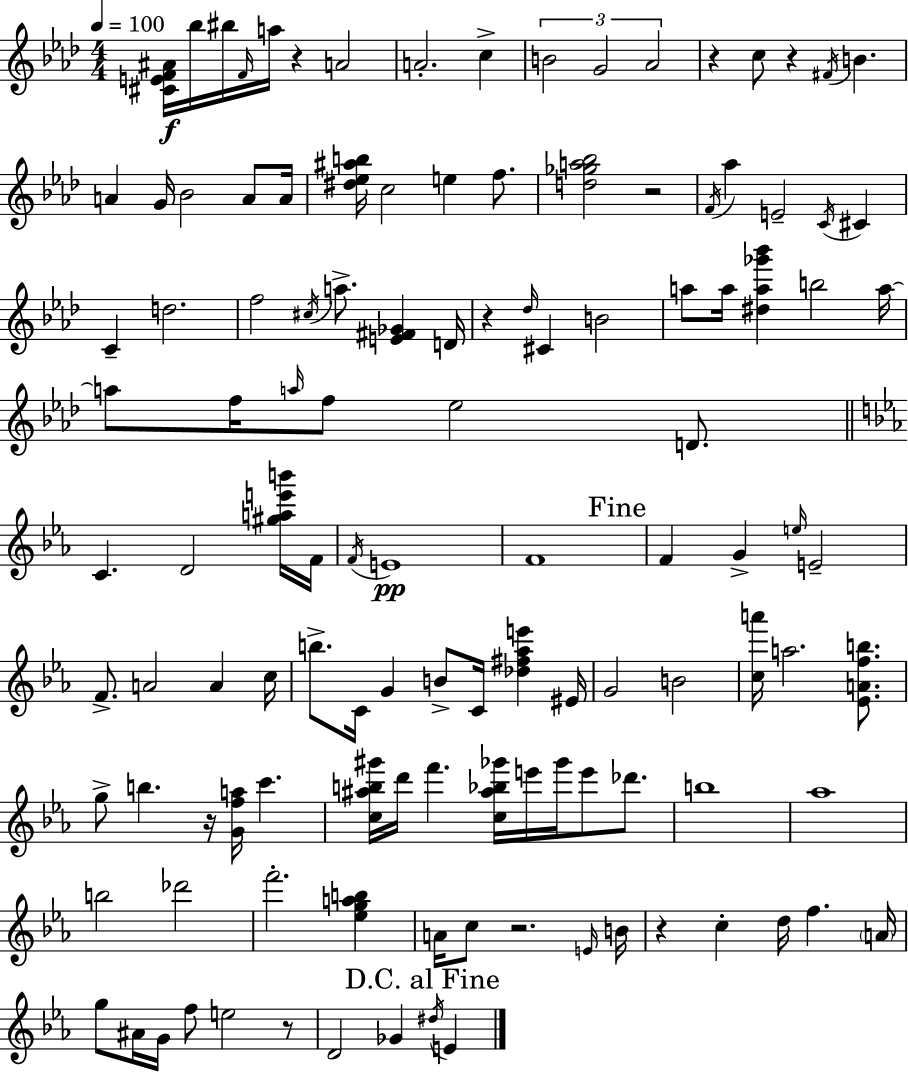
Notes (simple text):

[C#4,E4,F4,A#4]/s Bb5/s B#5/s {F4/s} A5/s R/q A4/h A4/h. C5/q 3(B4/h G4/h Ab4/h) R/q C5/e R/q {F#4/s} B4/q. A4/q G4/s Bb4/h A4/e A4/s [D#5,Eb5,A#5,B5]/s C5/h E5/q F5/e. [D5,Gb5,A5,Bb5]/h R/h {F4/s} Ab5/q E4/h {C4/s} C#4/q C4/q D5/h. F5/h {C#5/s} A5/e. [E4,F#4,Gb4]/q D4/s R/q {Db5/s} C#4/q B4/h A5/e A5/s [D#5,A5,Gb6,Bb6]/q B5/h A5/s A5/e F5/s {A5/s} F5/e Eb5/h D4/e. C4/q. D4/h [G#5,A5,E6,B6]/s F4/s {F4/s} E4/w F4/w F4/q G4/q {E5/s} E4/h F4/e. A4/h A4/q C5/s B5/e. C4/s G4/q B4/e C4/s [Db5,F#5,Ab5,E6]/q E#4/s G4/h B4/h [C5,A6]/s A5/h. [Eb4,A4,F5,B5]/e. G5/e B5/q. R/s [G4,F5,A5]/s C6/q. [C5,A#5,B5,G#6]/s D6/s F6/q. [C5,A#5,Bb5,Gb6]/s E6/s Gb6/s E6/e Db6/e. B5/w Ab5/w B5/h Db6/h F6/h. [Eb5,G5,A5,B5]/q A4/s C5/e R/h. {E4/s} B4/s R/q C5/q D5/s F5/q. A4/s G5/e A#4/s G4/s F5/e E5/h R/e D4/h Gb4/q {D#5/s} E4/q